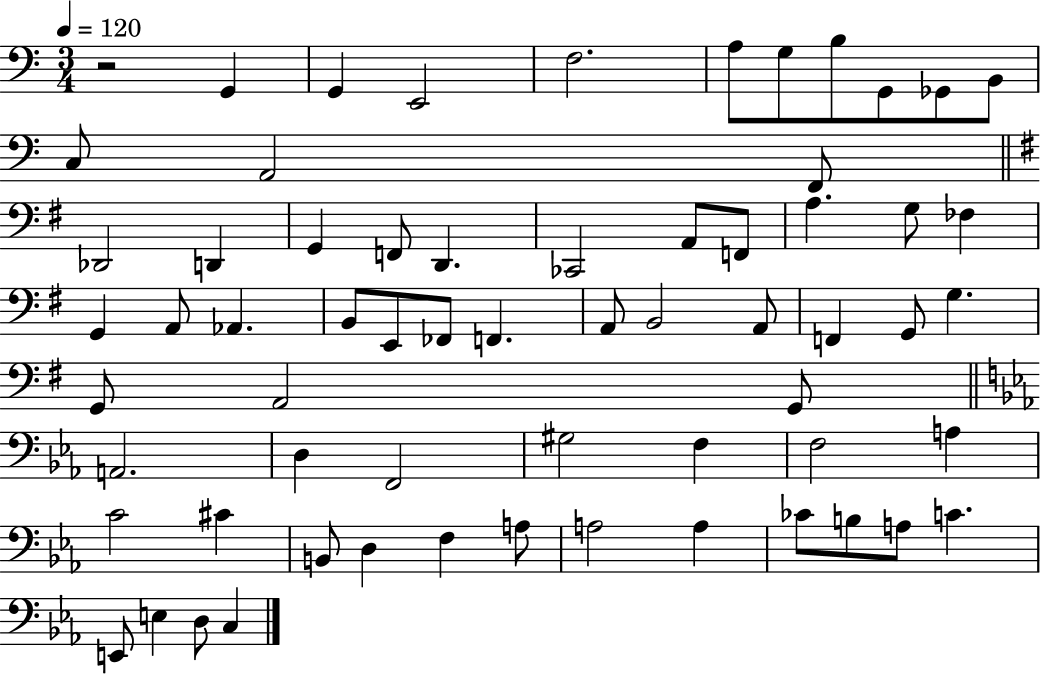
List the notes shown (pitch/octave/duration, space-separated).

R/h G2/q G2/q E2/h F3/h. A3/e G3/e B3/e G2/e Gb2/e B2/e C3/e A2/h F2/e Db2/h D2/q G2/q F2/e D2/q. Cb2/h A2/e F2/e A3/q. G3/e Fb3/q G2/q A2/e Ab2/q. B2/e E2/e Fb2/e F2/q. A2/e B2/h A2/e F2/q G2/e G3/q. G2/e A2/h G2/e A2/h. D3/q F2/h G#3/h F3/q F3/h A3/q C4/h C#4/q B2/e D3/q F3/q A3/e A3/h A3/q Cb4/e B3/e A3/e C4/q. E2/e E3/q D3/e C3/q